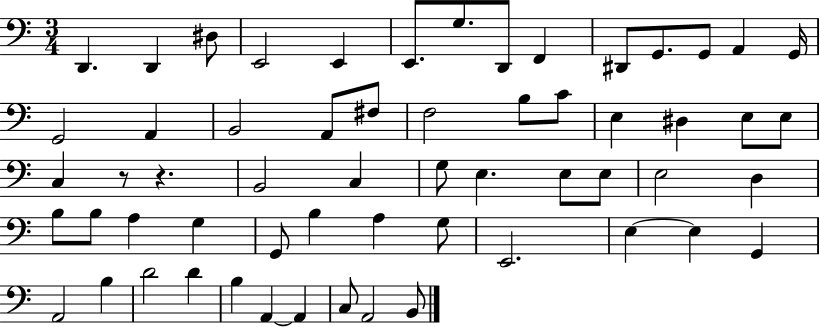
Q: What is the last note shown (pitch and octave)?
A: B2